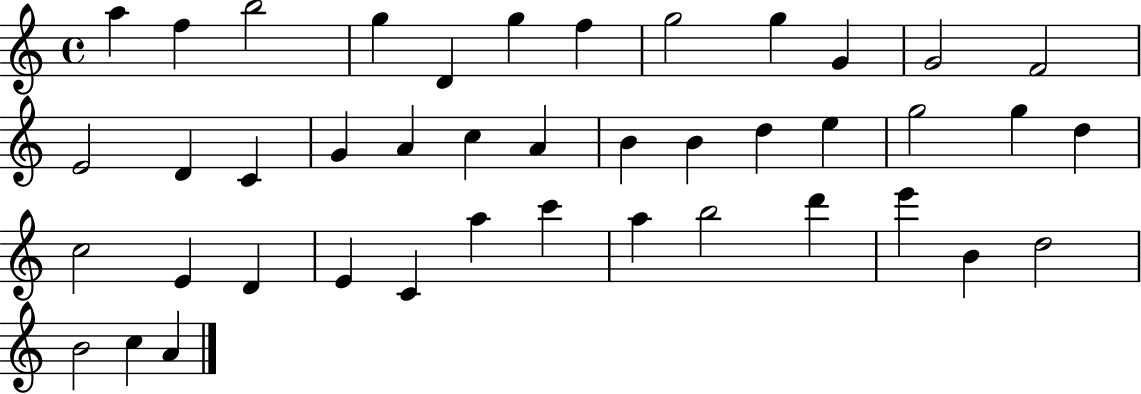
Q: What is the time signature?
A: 4/4